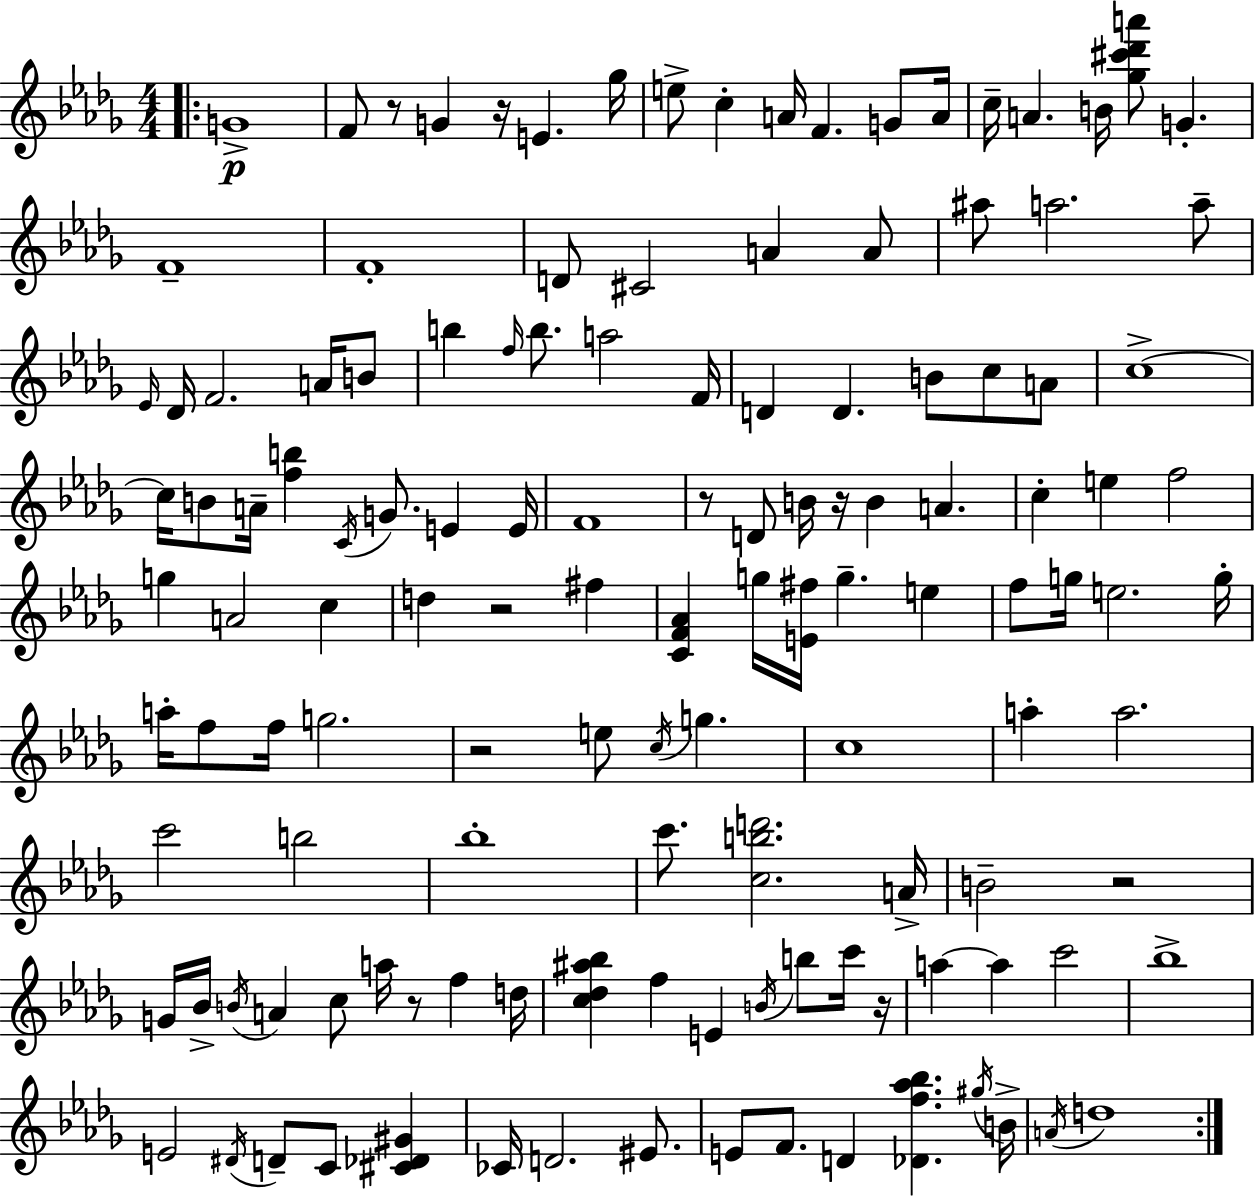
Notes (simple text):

G4/w F4/e R/e G4/q R/s E4/q. Gb5/s E5/e C5/q A4/s F4/q. G4/e A4/s C5/s A4/q. B4/s [Gb5,C#6,Db6,A6]/e G4/q. F4/w F4/w D4/e C#4/h A4/q A4/e A#5/e A5/h. A5/e {Eb4/s} Db4/s F4/h. A4/s B4/e B5/q {F5/s} B5/e. A5/h F4/s D4/q D4/q. B4/e C5/e A4/e C5/w C5/s B4/e A4/s [F5,B5]/q {C4/s} G4/e. E4/q E4/s F4/w R/e D4/e B4/s R/s B4/q A4/q. C5/q E5/q F5/h G5/q A4/h C5/q D5/q R/h F#5/q [C4,F4,Ab4]/q G5/s [E4,F#5]/s G5/q. E5/q F5/e G5/s E5/h. G5/s A5/s F5/e F5/s G5/h. R/h E5/e {C5/s} G5/q. C5/w A5/q A5/h. C6/h B5/h Bb5/w C6/e. [C5,B5,D6]/h. A4/s B4/h R/h G4/s Bb4/s {B4/s} A4/q C5/e A5/s R/e F5/q D5/s [C5,Db5,A#5,Bb5]/q F5/q E4/q {B4/s} B5/e C6/s R/s A5/q A5/q C6/h Bb5/w E4/h {D#4/s} D4/e C4/e [C#4,Db4,G#4]/q Cb4/s D4/h. E#4/e. E4/e F4/e. D4/q [Db4,F5,Ab5,Bb5]/q. {G#5/s} B4/s {A4/s} D5/w